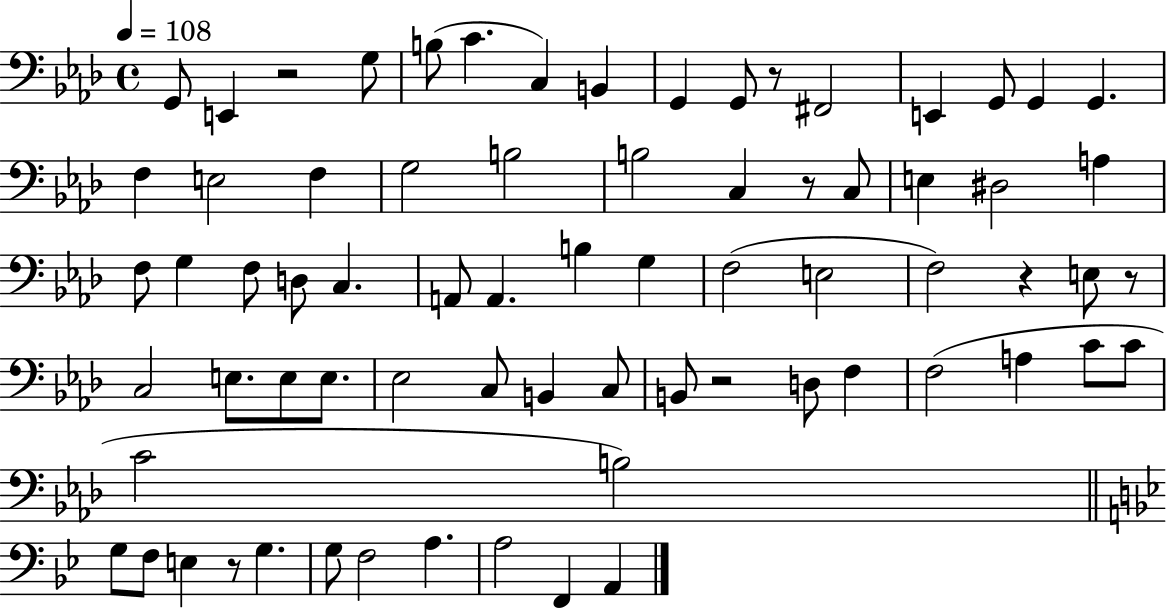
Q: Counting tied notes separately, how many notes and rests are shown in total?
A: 72